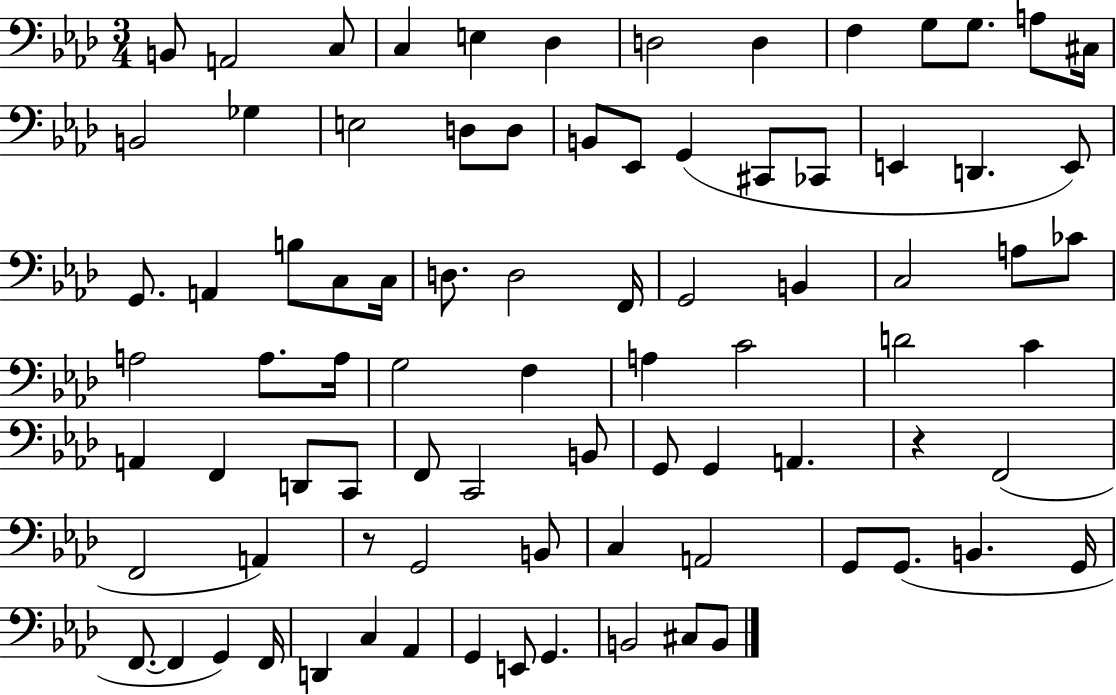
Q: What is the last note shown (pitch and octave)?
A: B2